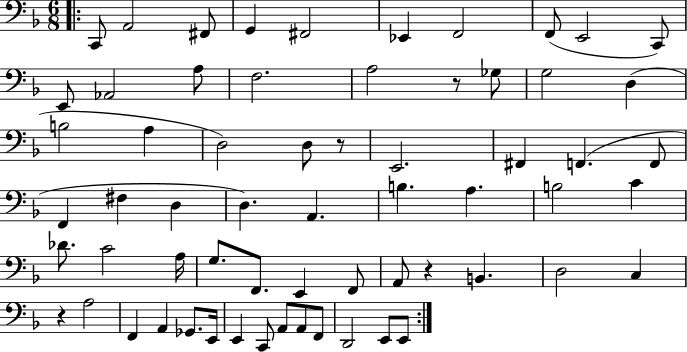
{
  \clef bass
  \numericTimeSignature
  \time 6/8
  \key f \major
  \repeat volta 2 { \bar ".|:" c,8 a,2 fis,8 | g,4 fis,2 | ees,4 f,2 | f,8( e,2 c,8) | \break e,8 aes,2 a8 | f2. | a2 r8 ges8 | g2 d4( | \break b2 a4 | d2) d8 r8 | e,2. | fis,4 f,4.( f,8 | \break f,4 fis4 d4 | d4.) a,4. | b4. a4. | b2 c'4 | \break des'8. c'2 a16 | g8. f,8. e,4 f,8 | a,8 r4 b,4. | d2 c4 | \break r4 a2 | f,4 a,4 ges,8. e,16 | e,4 c,8 a,8 a,8 f,8 | d,2 e,8 e,8 | \break }
}